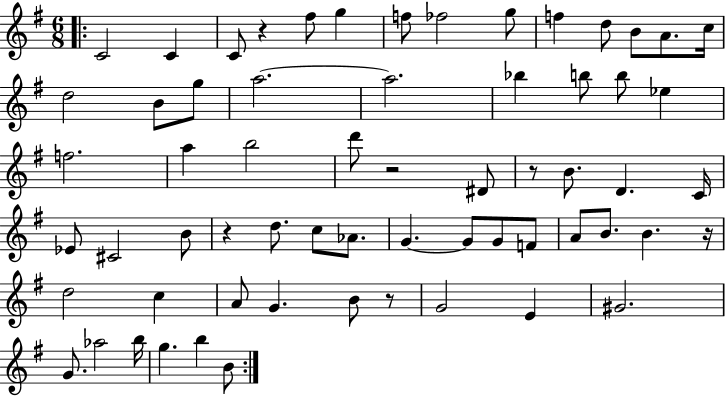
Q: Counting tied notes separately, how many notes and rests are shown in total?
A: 63